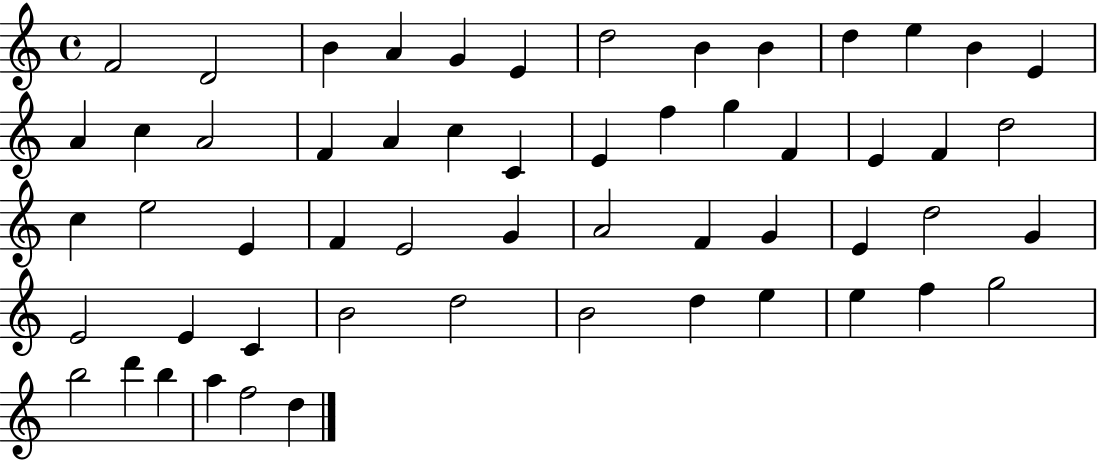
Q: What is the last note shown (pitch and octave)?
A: D5